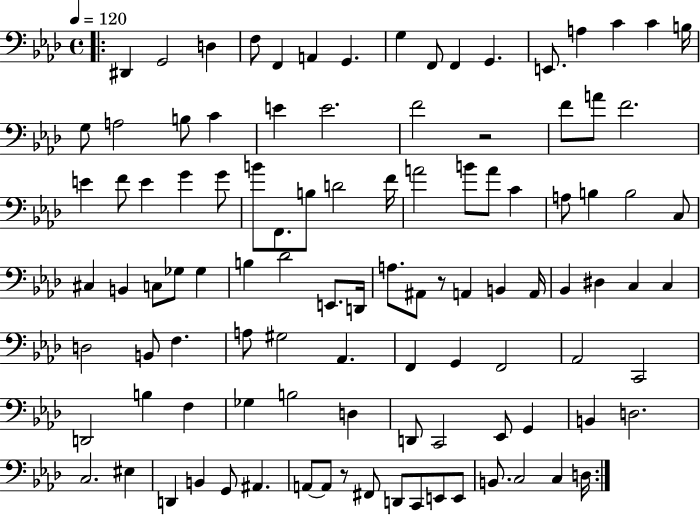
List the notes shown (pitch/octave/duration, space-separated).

D#2/q G2/h D3/q F3/e F2/q A2/q G2/q. G3/q F2/e F2/q G2/q. E2/e. A3/q C4/q C4/q B3/s G3/e A3/h B3/e C4/q E4/q E4/h. F4/h R/h F4/e A4/e F4/h. E4/q F4/e E4/q G4/q G4/e B4/e F2/e. B3/e D4/h F4/s A4/h B4/e A4/e C4/q A3/e B3/q B3/h C3/e C#3/q B2/q C3/e Gb3/e Gb3/q B3/q Db4/h E2/e. D2/s A3/e. A#2/e R/e A2/q B2/q A2/s Bb2/q D#3/q C3/q C3/q D3/h B2/e F3/q. A3/e G#3/h Ab2/q. F2/q G2/q F2/h Ab2/h C2/h D2/h B3/q F3/q Gb3/q B3/h D3/q D2/e C2/h Eb2/e G2/q B2/q D3/h. C3/h. E#3/q D2/q B2/q G2/e A#2/q. A2/e A2/e R/e F#2/e D2/e C2/e E2/e E2/e B2/e. C3/h C3/q D3/s